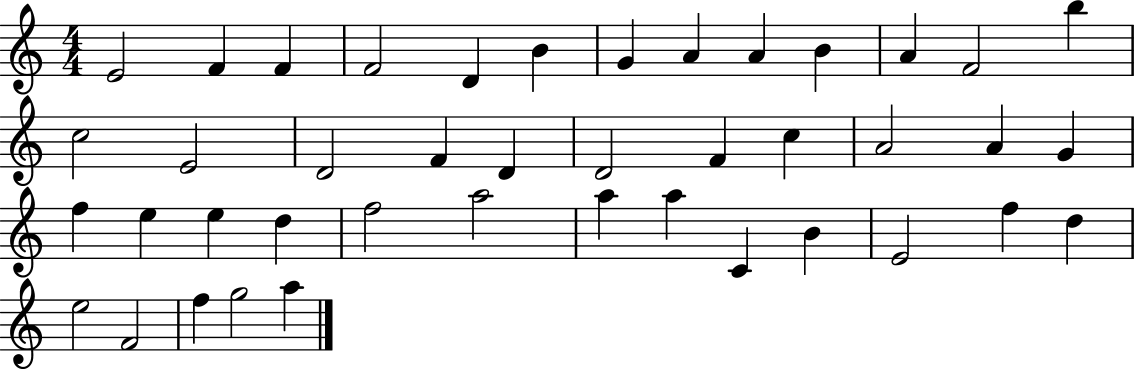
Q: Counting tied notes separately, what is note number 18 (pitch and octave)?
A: D4